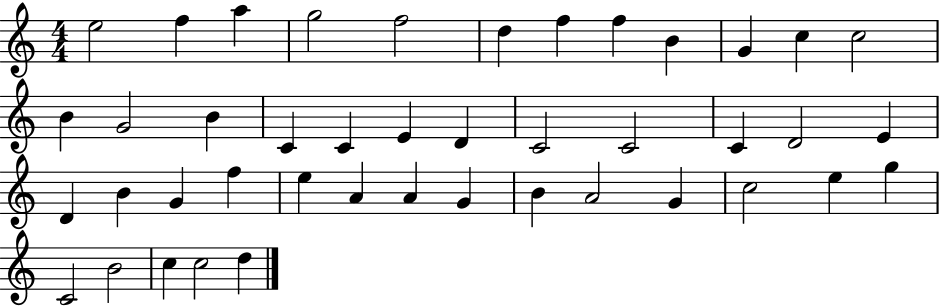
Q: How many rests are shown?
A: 0